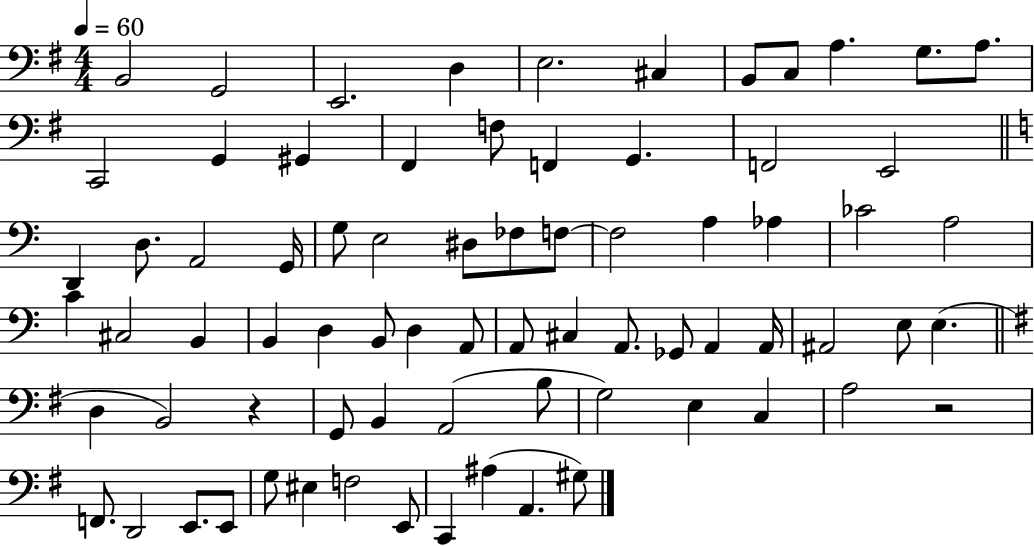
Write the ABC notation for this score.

X:1
T:
M:4/4
L:1/8
Q:1/4=60
K:G clef=bass
B,,4 G,,4 | E,,6 D,2 | E,6 ^C,2 | B,, C, A,3 G,3/2 A,3/2 |
C,,4 G,,2 ^G,,2 | F,,2 =F, =F,,2 G,,3 | =F,,4 E,,4 ||
K:Am clef=bass
D,,2 D,3/2 A,,4 G,,/2 | G, E,4 ^D, _F, =F,- | F,4 A,2 _A,2 | _C4 A,4 |
C2 ^C,4 B,,2 | B,,2 D,2 B,, D,2 A,, | A,, ^C,2 A,,3/2 _G,, A,,2 A,,/2 | ^A,,4 E, (E,3 ||
K:G clef=bass
D,2 B,,4) z2 | G,, B,,2 (A,,4 B, | G,4) E,2 C,2 | A,4 z4 |
=F,,3/2 D,,4 E,,3/2 E,, | G, ^E,2 =F,4 =E,, | C,,2 (^A,2 =A,,3 ^G,) |]